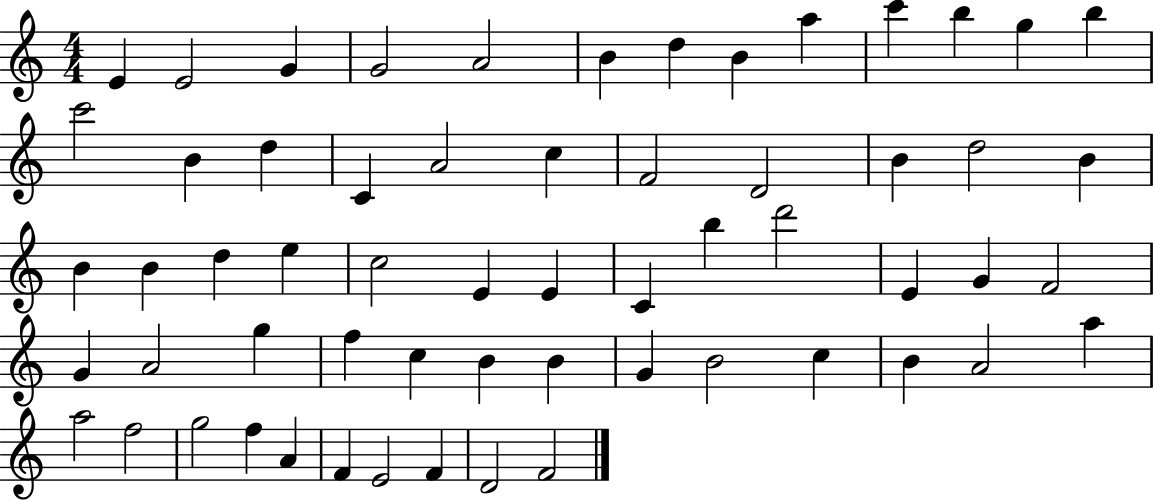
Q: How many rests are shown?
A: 0